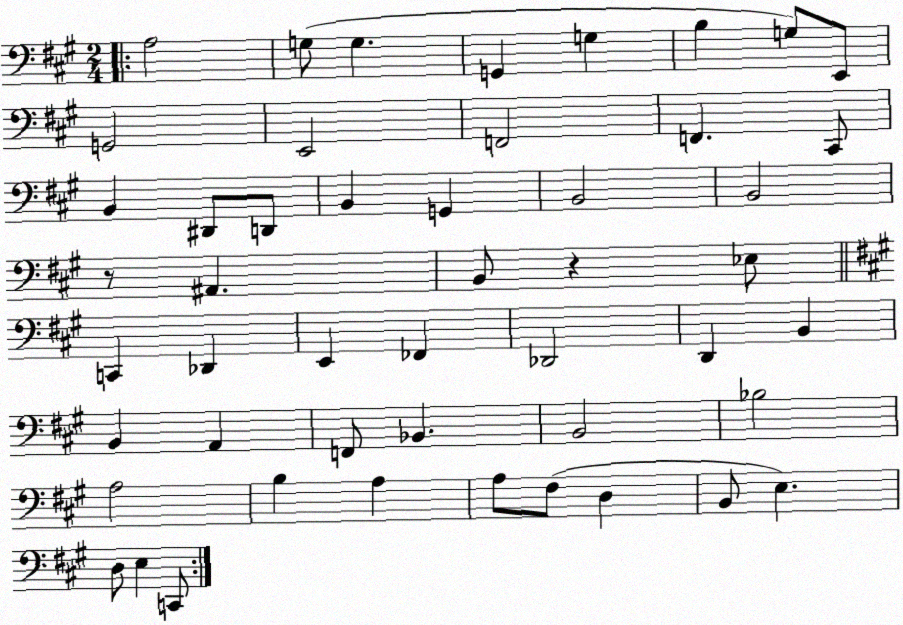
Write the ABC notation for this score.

X:1
T:
M:2/4
L:1/8
K:A clef=bass
|: A,4 | (=G, =G,3 | =G,,2 =G,2 | B,2 =G,) E,, |
=G,,4 | E,,4 | =F,,4 | =F,,3 C,, |
B,,2 ^D,, =D,, | B,,2 =G,,2 | B,,4 | B,,4 |
z ^A,,3 | B,, z2 _E, ||
K:A clef=bass
=C,,2 _D,,2 | E,,2 _F,,2 | _D,,4 | D,,2 B,,2 |
B,,2 A,,2 | =F,, _B,,3 | B,,4 | _B,4 |
A,4 | B,2 A,2 | A, (F, D,2 | B,, E,3) |
D, E,2 =C,, :|